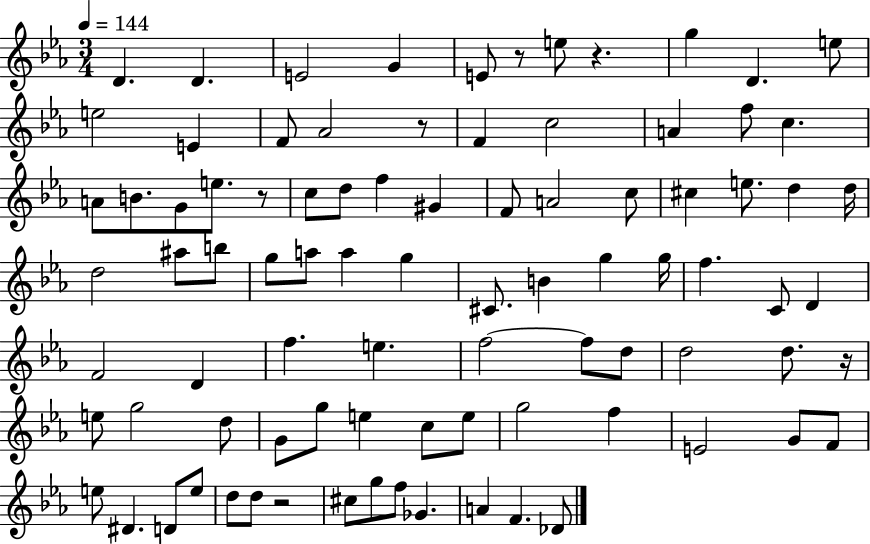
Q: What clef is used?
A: treble